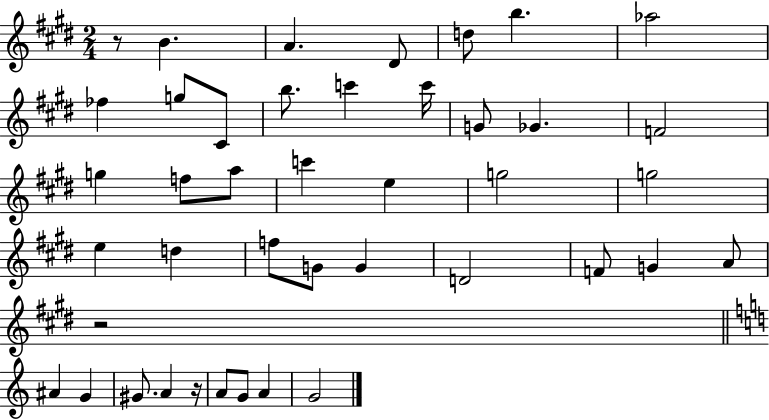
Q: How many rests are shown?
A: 3